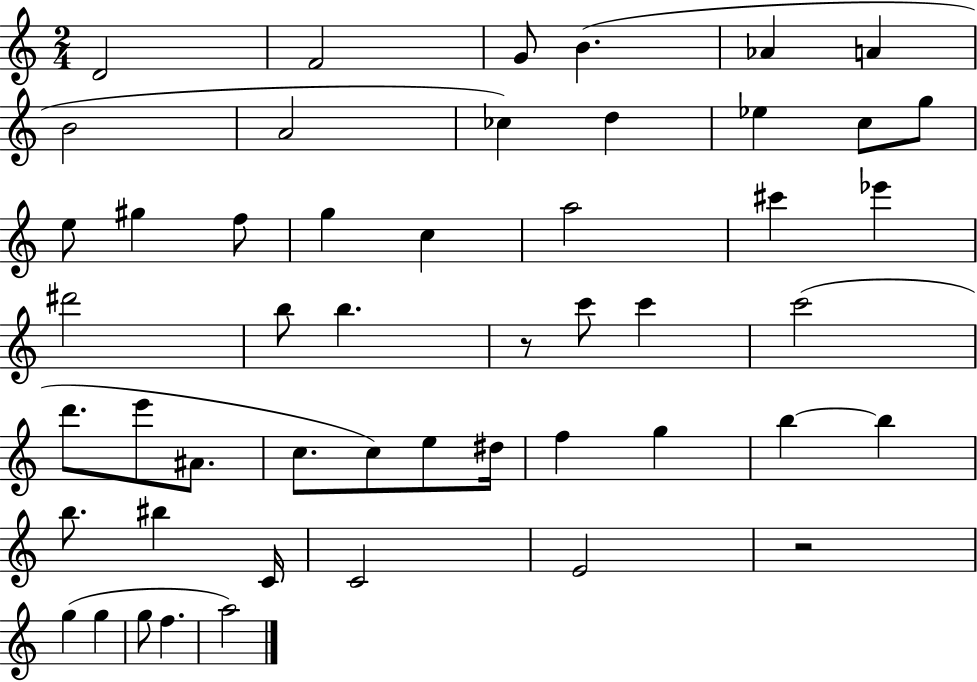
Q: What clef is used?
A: treble